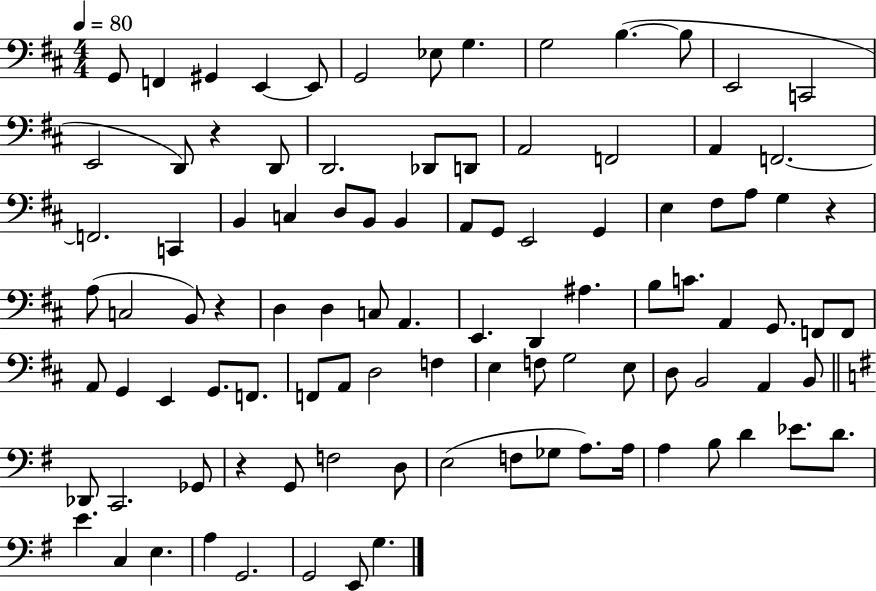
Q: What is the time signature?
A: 4/4